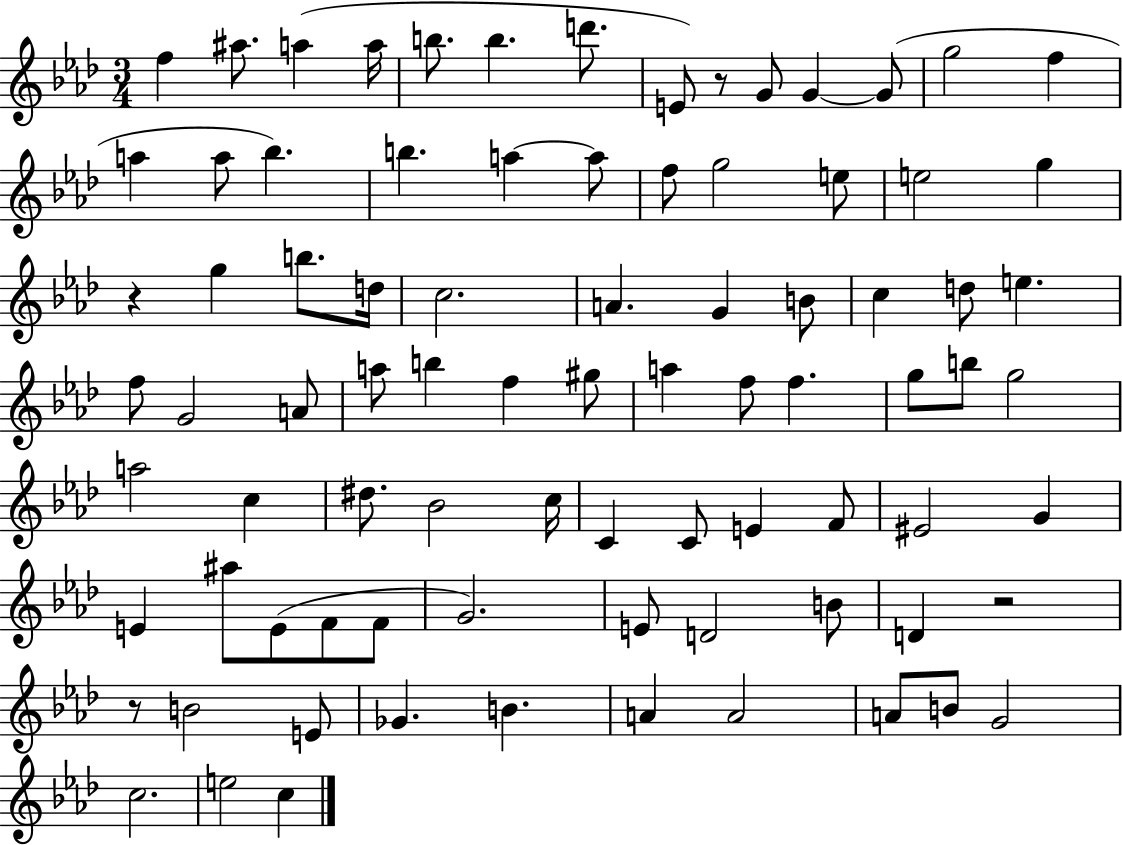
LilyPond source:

{
  \clef treble
  \numericTimeSignature
  \time 3/4
  \key aes \major
  f''4 ais''8. a''4( a''16 | b''8. b''4. d'''8. | e'8) r8 g'8 g'4~ g'8( | g''2 f''4 | \break a''4 a''8 bes''4.) | b''4. a''4~ a''8 | f''8 g''2 e''8 | e''2 g''4 | \break r4 g''4 b''8. d''16 | c''2. | a'4. g'4 b'8 | c''4 d''8 e''4. | \break f''8 g'2 a'8 | a''8 b''4 f''4 gis''8 | a''4 f''8 f''4. | g''8 b''8 g''2 | \break a''2 c''4 | dis''8. bes'2 c''16 | c'4 c'8 e'4 f'8 | eis'2 g'4 | \break e'4 ais''8 e'8( f'8 f'8 | g'2.) | e'8 d'2 b'8 | d'4 r2 | \break r8 b'2 e'8 | ges'4. b'4. | a'4 a'2 | a'8 b'8 g'2 | \break c''2. | e''2 c''4 | \bar "|."
}